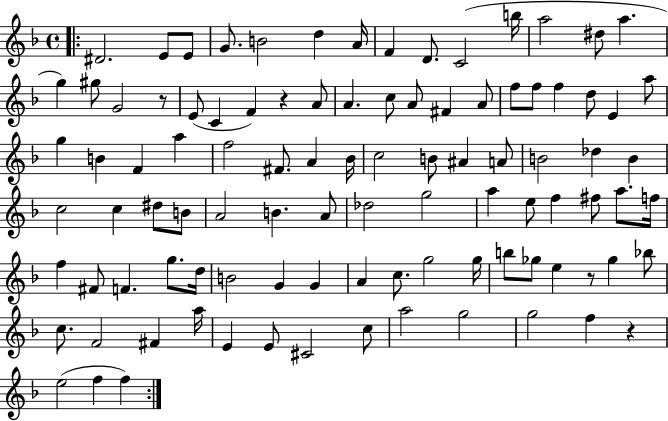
{
  \clef treble
  \time 4/4
  \defaultTimeSignature
  \key f \major
  \repeat volta 2 { \bar ".|:" dis'2. e'8 e'8 | g'8. b'2 d''4 a'16 | f'4 d'8. c'2( b''16 | a''2 dis''8 a''4. | \break g''4) gis''8 g'2 r8 | e'8( c'4 f'4) r4 a'8 | a'4. c''8 a'8 fis'4 a'8 | f''8 f''8 f''4 d''8 e'4 a''8 | \break g''4 b'4 f'4 a''4 | f''2 fis'8. a'4 bes'16 | c''2 b'8 ais'4 a'8 | b'2 des''4 b'4 | \break c''2 c''4 dis''8 b'8 | a'2 b'4. a'8 | des''2 g''2 | a''4 e''8 f''4 fis''8 a''8. f''16 | \break f''4 fis'8 f'4. g''8. d''16 | b'2 g'4 g'4 | a'4 c''8. g''2 g''16 | b''8 ges''8 e''4 r8 ges''4 bes''8 | \break c''8. f'2 fis'4 a''16 | e'4 e'8 cis'2 c''8 | a''2 g''2 | g''2 f''4 r4 | \break e''2( f''4 f''4) | }
}